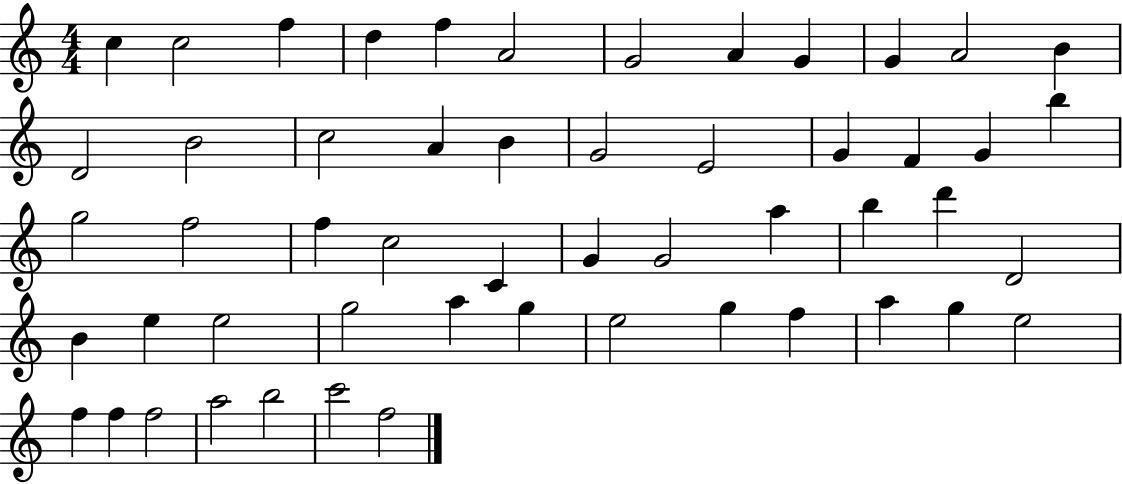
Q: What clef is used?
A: treble